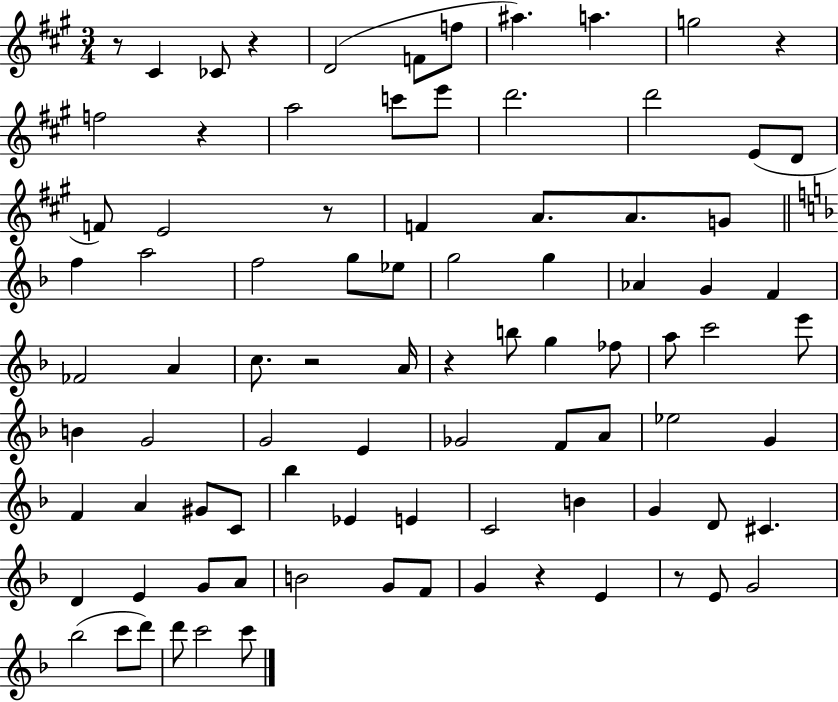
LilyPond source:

{
  \clef treble
  \numericTimeSignature
  \time 3/4
  \key a \major
  r8 cis'4 ces'8 r4 | d'2( f'8 f''8 | ais''4.) a''4. | g''2 r4 | \break f''2 r4 | a''2 c'''8 e'''8 | d'''2. | d'''2 e'8( d'8 | \break f'8) e'2 r8 | f'4 a'8. a'8. g'8 | \bar "||" \break \key f \major f''4 a''2 | f''2 g''8 ees''8 | g''2 g''4 | aes'4 g'4 f'4 | \break fes'2 a'4 | c''8. r2 a'16 | r4 b''8 g''4 fes''8 | a''8 c'''2 e'''8 | \break b'4 g'2 | g'2 e'4 | ges'2 f'8 a'8 | ees''2 g'4 | \break f'4 a'4 gis'8 c'8 | bes''4 ees'4 e'4 | c'2 b'4 | g'4 d'8 cis'4. | \break d'4 e'4 g'8 a'8 | b'2 g'8 f'8 | g'4 r4 e'4 | r8 e'8 g'2 | \break bes''2( c'''8 d'''8) | d'''8 c'''2 c'''8 | \bar "|."
}